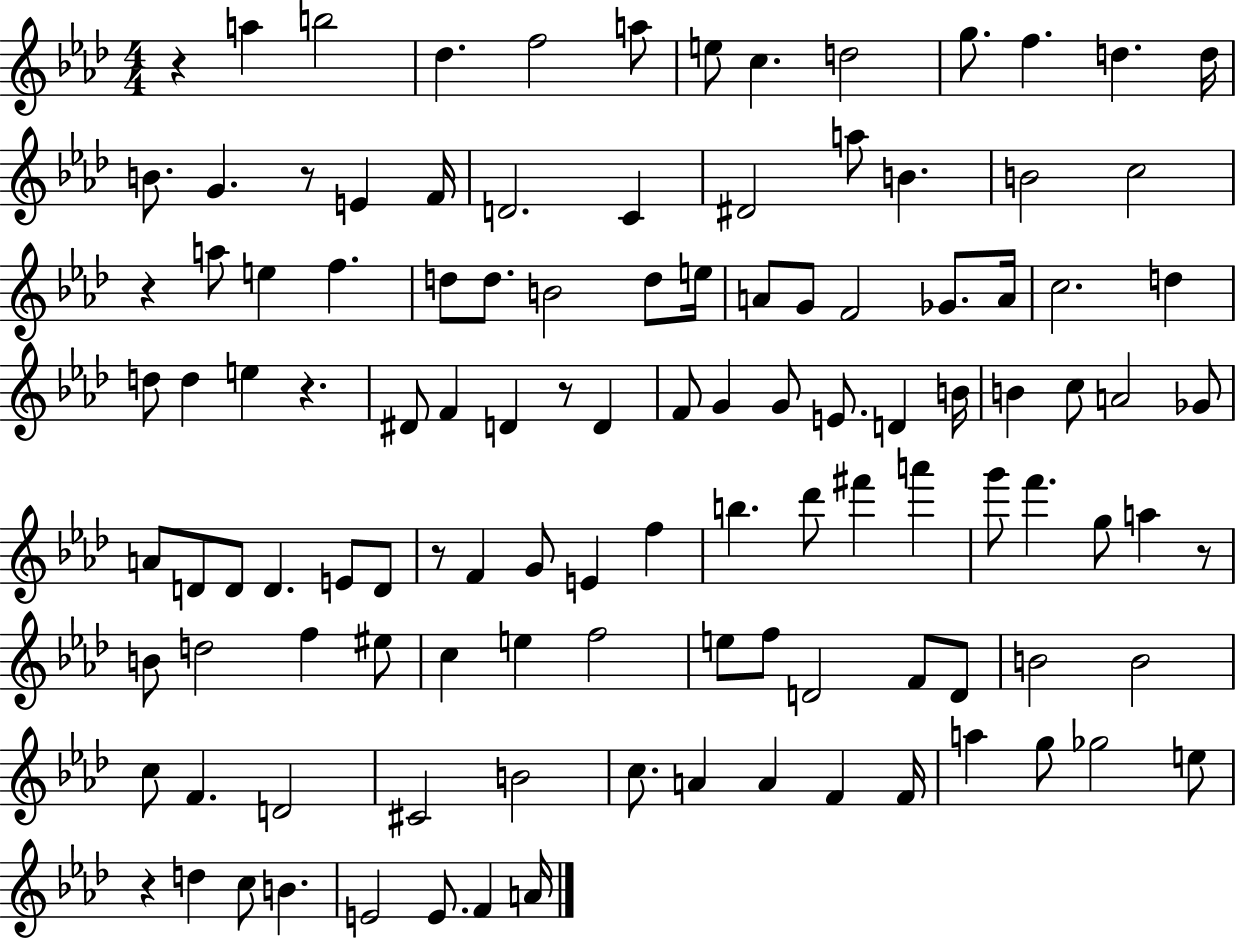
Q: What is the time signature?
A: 4/4